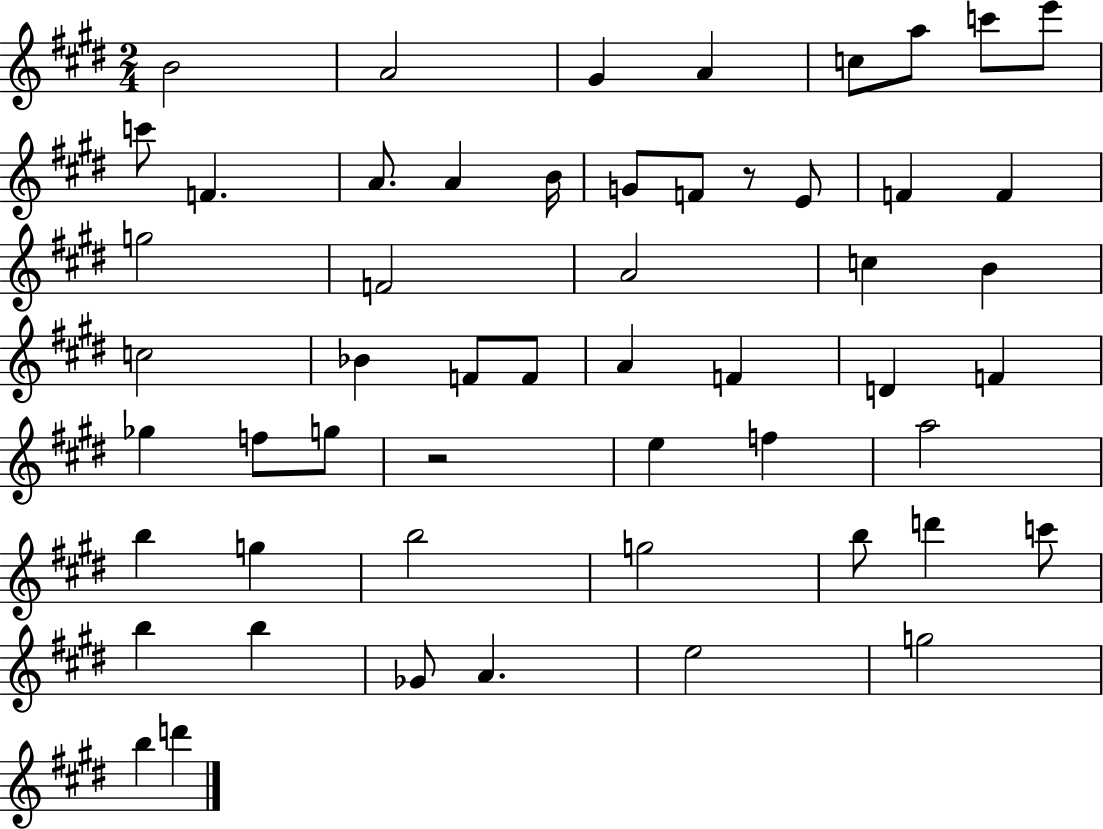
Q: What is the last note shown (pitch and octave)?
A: D6